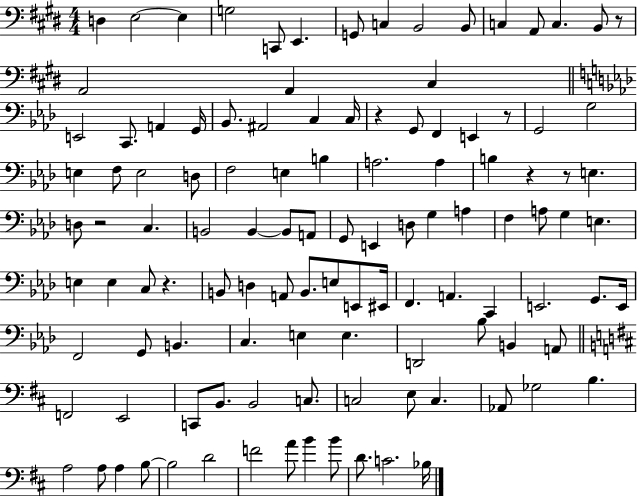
X:1
T:
M:4/4
L:1/8
K:E clef=bass
=D,2 E,4- E,2 | =G,4 =C,, E,,3 | =G,, =C,2 B,,4 B,, | =C,2 A,, =C,3 B,, z |
A,,4 A,,2 C,2 ||
K:Ab clef=bass
=E,,4 C,,3/2 =A,,2 G,,/2 | B,,3/2 ^A,,4 C,2 C,/2 | z2 G,, F,,2 =E,,2 z | G,,4 G,4 |
=E,2 F, =E,4 =D, | F,4 =E,2 =B,2 | =A,6 =A,2 | =B,2 z2 z =E,3 |
=D, z4 C,3 | =B,,4 =B,,2- =B,, =A,, | G,, =E,,2 =D, G,2 =A,2 | F,2 =A, G,2 =E,3 |
=E,2 =E,2 C, z3 | =B,, =D,2 =A,, =B,,3/2 =E, =E,, ^E,,/2 | F,,3 =A,,3 C,,2 | =E,,6 G,,3/2 =E,,/2 |
F,,4 G,, =B,,3 | C,3 =E,2 =E,3 | =D,,4 B, =B,,2 =A,, ||
K:D clef=bass
=F,,4 E,,4 | =C,, B,,3/2 B,,4 =C,3/2 | =C,4 E, =C,3 | _A,, _G,4 B,3 |
A,4 A, A,2 B,- | B,4 D4 | =F4 A B2 B | D3/2 =C6 _B,/2 |]